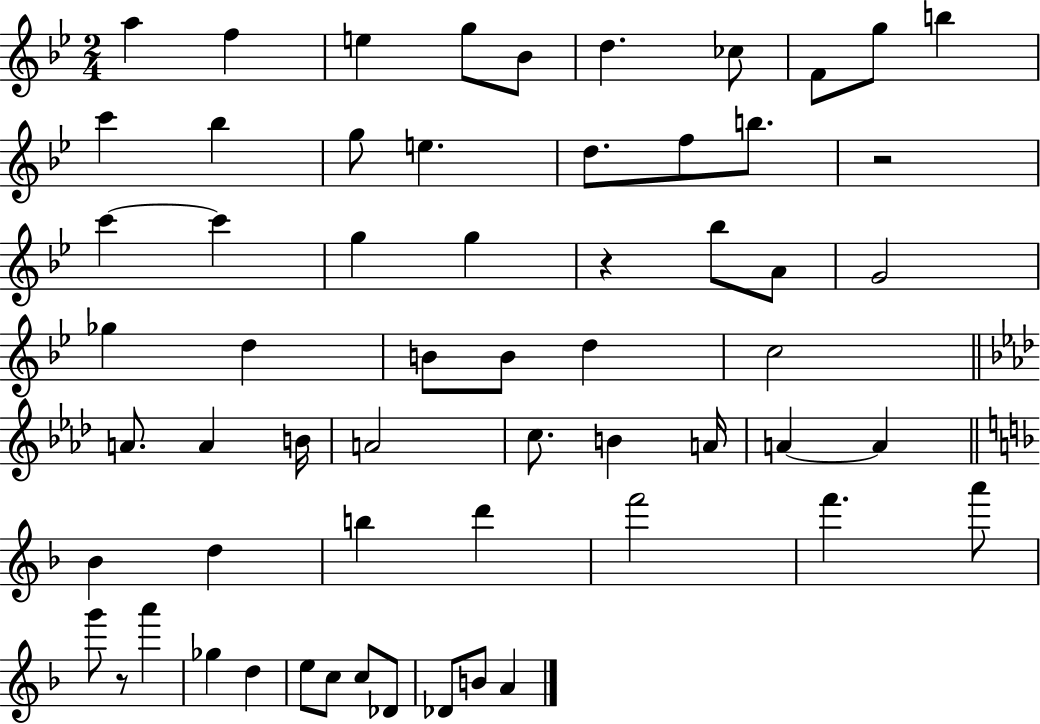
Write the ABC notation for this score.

X:1
T:
M:2/4
L:1/8
K:Bb
a2 f2 | =e2 g B | d3 _c | F g =b2 |
c'2 b2 | g =e3 | d3/2 f =b3/2 | z4 |
c'2- c'2 | g2 g2 | z2 b A | G4 |
_g2 d2 | =B =B d2 | c4 ||
K:Fm
=A3/2 =A2 =B/2 | =A4 | c3/2 =B2 =A/2 | =A2- =A2 ||
K:Dm
B2 d2 | =b2 d'2 | f'4 | f'3 a' |
g' z a'2 | _g2 d2 | e c c _D | _D =B A2 |]